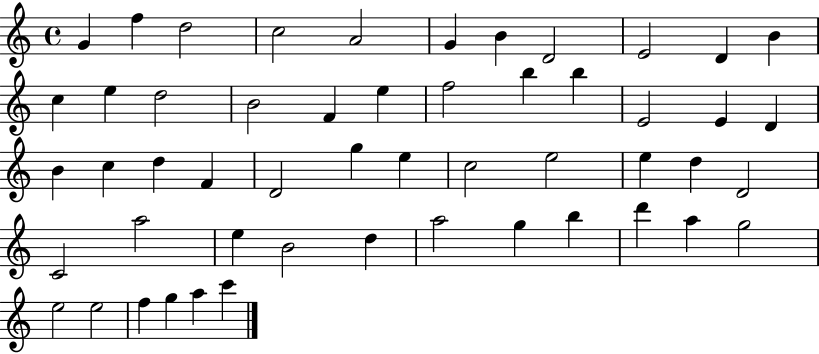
X:1
T:
M:C
L:1/8
K:C
G2 f2 d4 | c4 A4 | G2 B2 D4 | E4 D2 B2 |
c2 e2 d4 | B4 F2 e2 | f4 b2 b2 | E4 E2 D2 |
B2 c2 d2 F2 | D4 g2 e2 | c4 e4 | e2 d2 D4 |
C4 a4 | e2 B4 d2 | a4 g2 b2 | d'2 a2 g4 |
e4 e4 | f2 g2 a2 c'2 |]